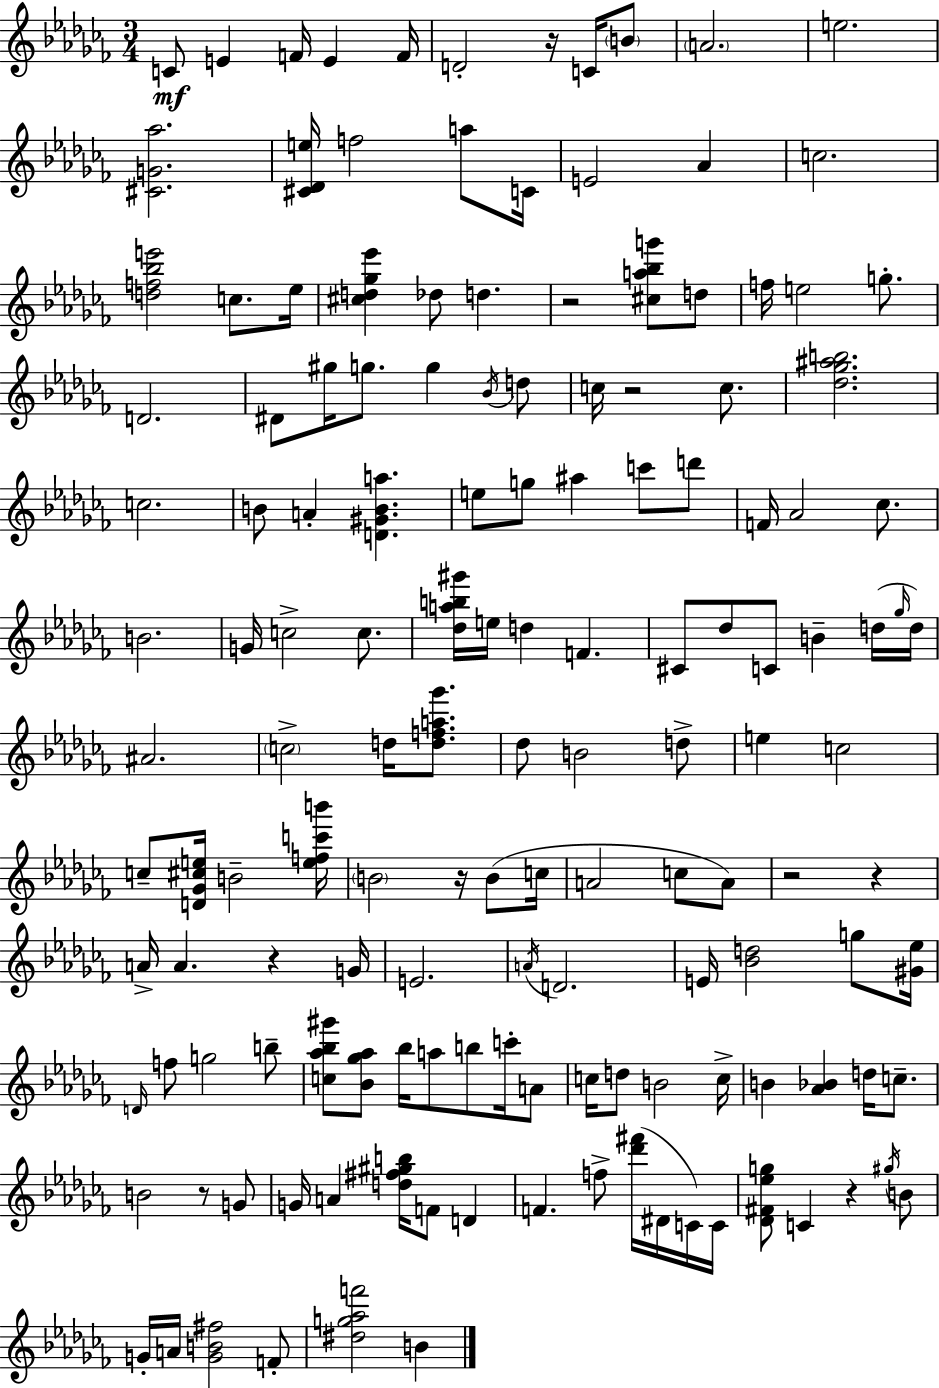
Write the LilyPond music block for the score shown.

{
  \clef treble
  \numericTimeSignature
  \time 3/4
  \key aes \minor
  c'8\mf e'4 f'16 e'4 f'16 | d'2-. r16 c'16 \parenthesize b'8 | \parenthesize a'2. | e''2. | \break <cis' g' aes''>2. | <cis' des' e''>16 f''2 a''8 c'16 | e'2 aes'4 | c''2. | \break <d'' f'' bes'' e'''>2 c''8. ees''16 | <cis'' d'' ges'' ees'''>4 des''8 d''4. | r2 <cis'' a'' bes'' g'''>8 d''8 | f''16 e''2 g''8.-. | \break d'2. | dis'8 gis''16 g''8. g''4 \acciaccatura { bes'16 } d''8 | c''16 r2 c''8. | <des'' ges'' ais'' b''>2. | \break c''2. | b'8 a'4-. <d' gis' b' a''>4. | e''8 g''8 ais''4 c'''8 d'''8 | f'16 aes'2 ces''8. | \break b'2. | g'16 c''2-> c''8. | <des'' a'' b'' gis'''>16 e''16 d''4 f'4. | cis'8 des''8 c'8 b'4-- d''16( \grace { ges''16 } d''16) | \break ais'2. | \parenthesize c''2-> d''16 <d'' f'' a'' ges'''>8. | des''8 b'2 d''8-> | e''4 c''2 | \break c''8-- <d' ges' cis'' e''>16 b'2-- <e'' f'' c''' b'''>16 | \parenthesize b'2 r16 b'8( c''16 | a'2 c''8 a'8) | r2 r4 | \break a'16-> a'4. r4 g'16 | e'2. | \acciaccatura { a'16 } d'2. | e'16 <bes' d''>2 g''8 <gis' ees''>16 | \break \grace { d'16 } f''8 g''2 b''8-- | <c'' aes'' bes'' gis'''>8 <bes' ges'' aes''>8 bes''16 a''8 b''8 c'''16-. a'8 | c''16 d''8 b'2 c''16-> | b'4 <aes' bes'>4 d''16 c''8.-- | \break b'2 r8 g'8 | g'16 a'4 <d'' fis'' gis'' b''>16 f'8 d'4 | f'4. f''8-> <des''' fis'''>16( dis'16 c'16) c'16 | <des' fis' ees'' g''>8 c'4 r4 \acciaccatura { gis''16 } b'8 | \break g'16-. a'16 <g' b' fis''>2 f'8-. | <dis'' g'' aes'' f'''>2 b'4 | \bar "|."
}